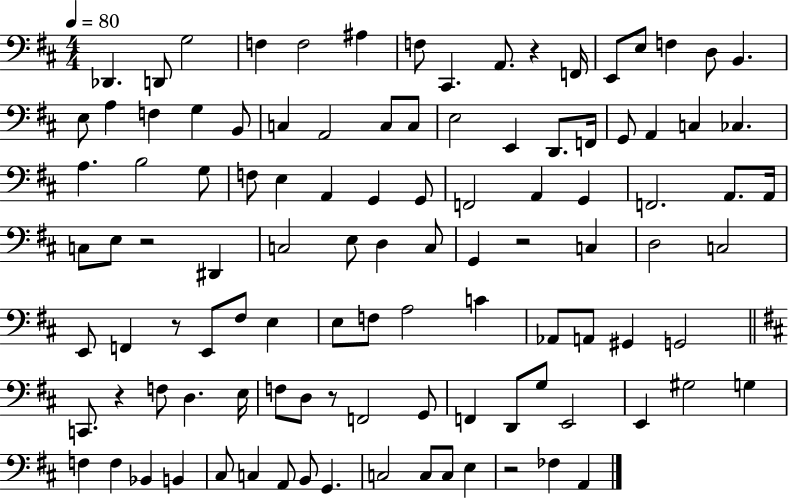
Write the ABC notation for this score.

X:1
T:
M:4/4
L:1/8
Q:1/4=80
K:D clef=bass
_D,,3 =D,, G,4 | =F,2 =F,4 ^A,2 | =F, C,,3 A,,3/2 z2 =F,,/2 | E,, E, =F,2 D, B,,3 |
E, A,2 =F,2 G,2 B,, | =C,2 A,,4 =C, =C, | E,4 E,,2 D,,3/2 =F,,/2 | G,, A,,2 =C,2 _C,3 |
A,3 B,4 G, | =F, E,2 A,,2 G,,2 G,, | =F,,4 A,,2 G,,2 | =F,,6 A,,3/2 A,,/2 |
=C, E, z4 ^D,,2 | =C,4 E, D,2 =C, | G,,2 z4 =C,2 | D,4 =C,4 |
E,, =F,,2 z E,, ^F, E,2 | E, =F, A,4 =C2 | _A,, =A,, ^G,,2 =G,,4 ||
K:D clef=bass
=C,,3/2 z2 =F, D,3 E,/2 | =F, D, z =F,,4 G,, | =F,,2 D,, G, E,,4 | E,,2 ^G,4 =G,2 |
=F,2 =F,2 _B,,2 =B,,2 | C, =C,2 A,, B,, G,,3 | =C,4 =C, =C, E,2 | z4 _F,2 A,,2 |]